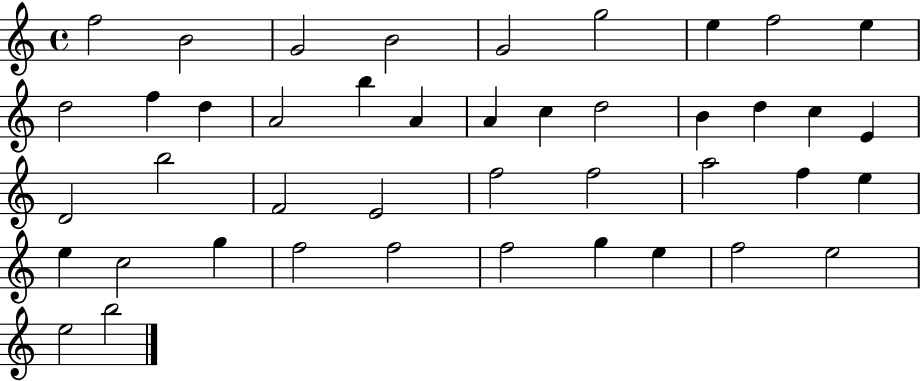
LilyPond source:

{
  \clef treble
  \time 4/4
  \defaultTimeSignature
  \key c \major
  f''2 b'2 | g'2 b'2 | g'2 g''2 | e''4 f''2 e''4 | \break d''2 f''4 d''4 | a'2 b''4 a'4 | a'4 c''4 d''2 | b'4 d''4 c''4 e'4 | \break d'2 b''2 | f'2 e'2 | f''2 f''2 | a''2 f''4 e''4 | \break e''4 c''2 g''4 | f''2 f''2 | f''2 g''4 e''4 | f''2 e''2 | \break e''2 b''2 | \bar "|."
}